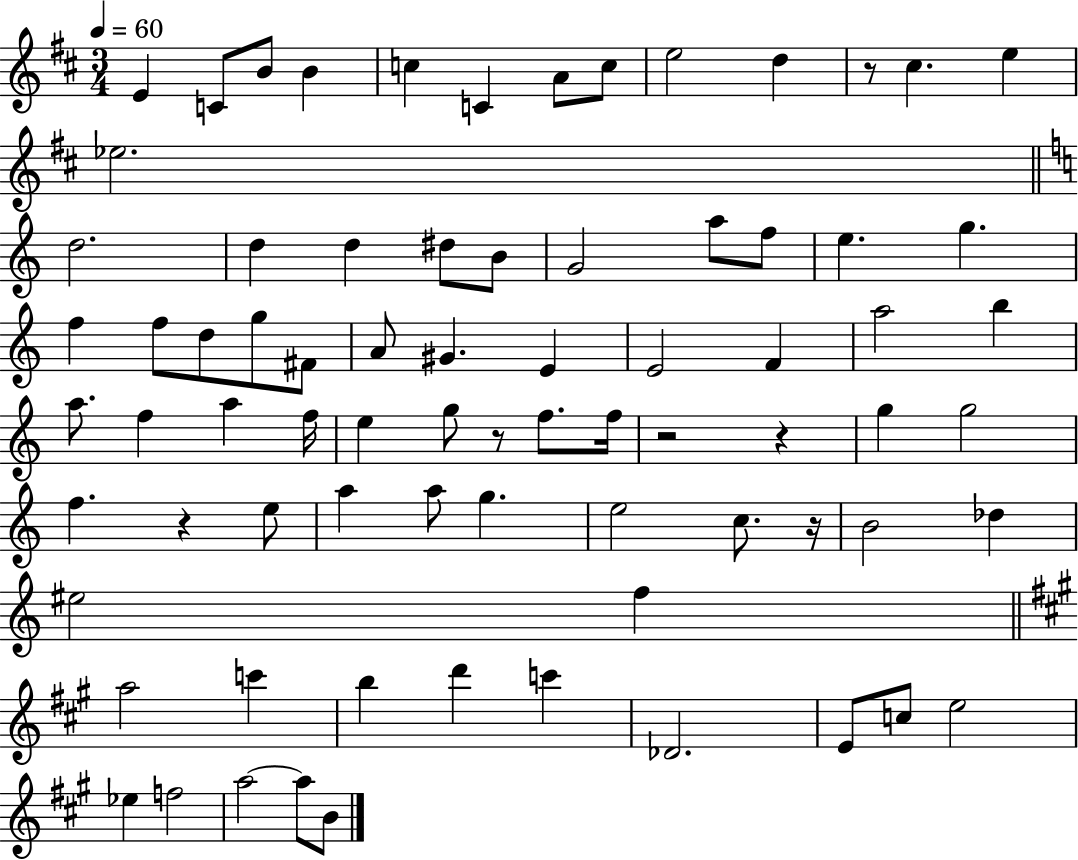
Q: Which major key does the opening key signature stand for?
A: D major